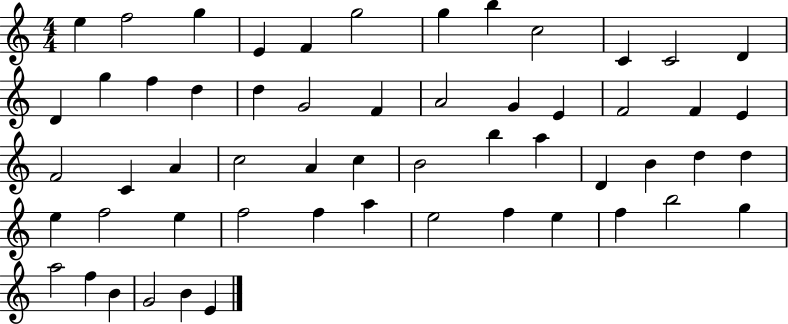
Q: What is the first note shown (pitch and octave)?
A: E5